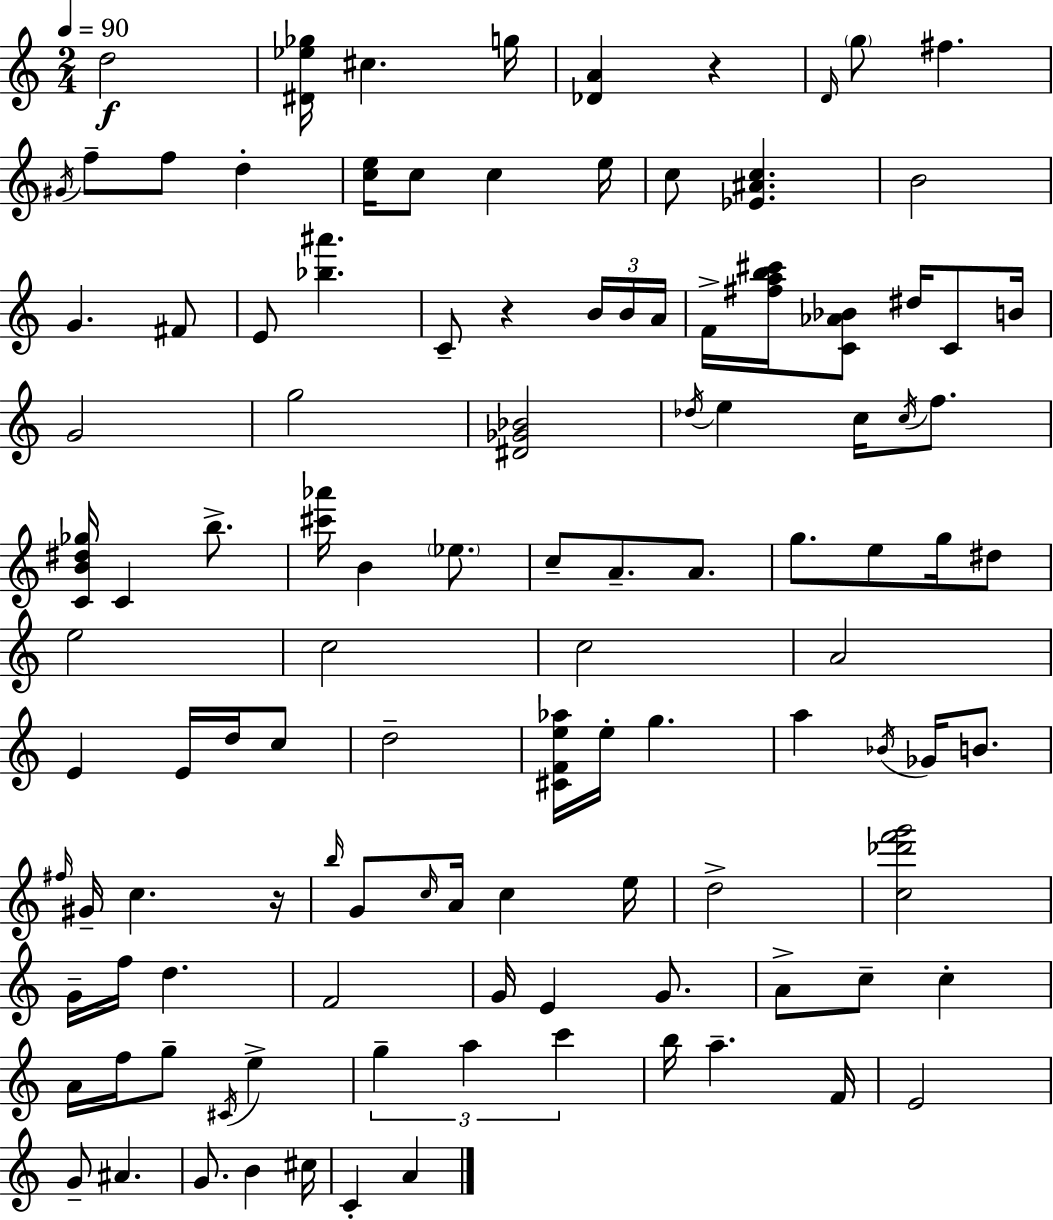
D5/h [D#4,Eb5,Gb5]/s C#5/q. G5/s [Db4,A4]/q R/q {D4/s} G5/e F#5/q. {G#4/s} F5/e F5/e D5/q [C5,E5]/s C5/e C5/q E5/s C5/e [Eb4,A#4,C5]/q. B4/h G4/q. F#4/e E4/e [Bb5,A#6]/q. C4/e R/q 3(B4/s B4/s A4/s) F4/s [F#5,A5,B5,C#6]/s [C4,Ab4,Bb4]/e D#5/s C4/e B4/s G4/h G5/h [D#4,Gb4,Bb4]/h {Db5/s} E5/q C5/s {C5/s} F5/e. [C4,B4,D#5,Gb5]/s C4/q B5/e. [C#6,Ab6]/s B4/q Eb5/e. C5/e A4/e. A4/e. G5/e. E5/e G5/s D#5/e E5/h C5/h C5/h A4/h E4/q E4/s D5/s C5/e D5/h [C#4,F4,E5,Ab5]/s E5/s G5/q. A5/q {Bb4/s} Gb4/s B4/e. {F#5/s} G#4/s C5/q. R/s {B5/s} G4/e {C5/s} A4/s C5/q E5/s D5/h [C5,Db6,F6,G6]/h G4/s F5/s D5/q. F4/h G4/s E4/q G4/e. A4/e C5/e C5/q A4/s F5/s G5/e {C#4/s} E5/q 3(G5/q A5/q C6/q) B5/s A5/q. F4/s E4/h G4/e A#4/q. G4/e. B4/q C#5/s C4/q A4/q